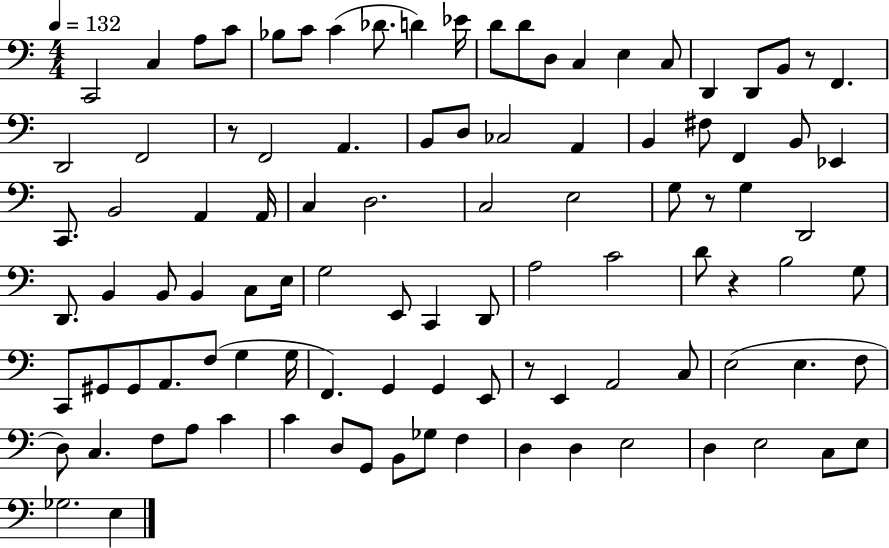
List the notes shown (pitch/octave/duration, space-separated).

C2/h C3/q A3/e C4/e Bb3/e C4/e C4/q Db4/e. D4/q Eb4/s D4/e D4/e D3/e C3/q E3/q C3/e D2/q D2/e B2/e R/e F2/q. D2/h F2/h R/e F2/h A2/q. B2/e D3/e Cb3/h A2/q B2/q F#3/e F2/q B2/e Eb2/q C2/e. B2/h A2/q A2/s C3/q D3/h. C3/h E3/h G3/e R/e G3/q D2/h D2/e. B2/q B2/e B2/q C3/e E3/s G3/h E2/e C2/q D2/e A3/h C4/h D4/e R/q B3/h G3/e C2/e G#2/e G#2/e A2/e. F3/e G3/q G3/s F2/q. G2/q G2/q E2/e R/e E2/q A2/h C3/e E3/h E3/q. F3/e D3/e C3/q. F3/e A3/e C4/q C4/q D3/e G2/e B2/e Gb3/e F3/q D3/q D3/q E3/h D3/q E3/h C3/e E3/e Gb3/h. E3/q